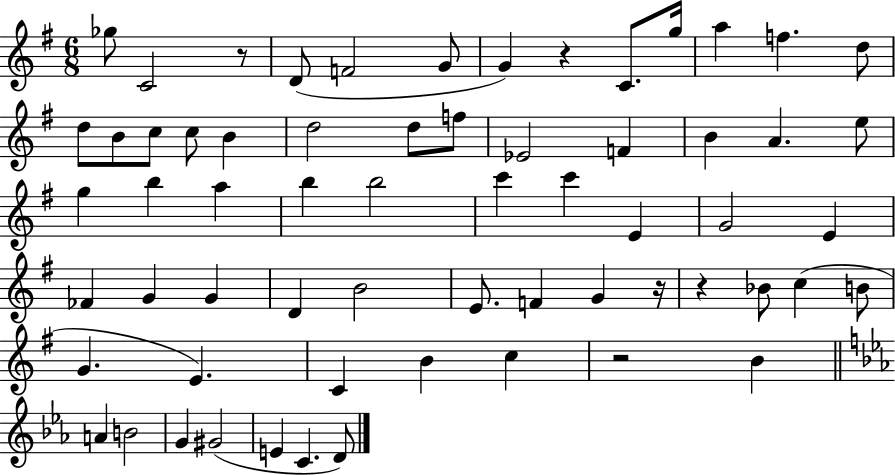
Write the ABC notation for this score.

X:1
T:
M:6/8
L:1/8
K:G
_g C4 z | (D =F4 G | G2) z2 C3/2 g/2 | a2 =f3 d |
d B c c B2 | d4 d =f | _E4 =F2 | B2 A3 e |
g2 b2 a2 | b2 b4 | c'2 c'2 E2 | G4 E2 |
_F2 G2 G2 | D2 B4 | E3/2 =F2 G2 z/2 | z2 _B (c2 =B |
G3 E3) | C2 B2 c2 | z4 B2 ||
K:Cm
=A2 =B4 | G2 (^G4 | =E2 C3 D) |]